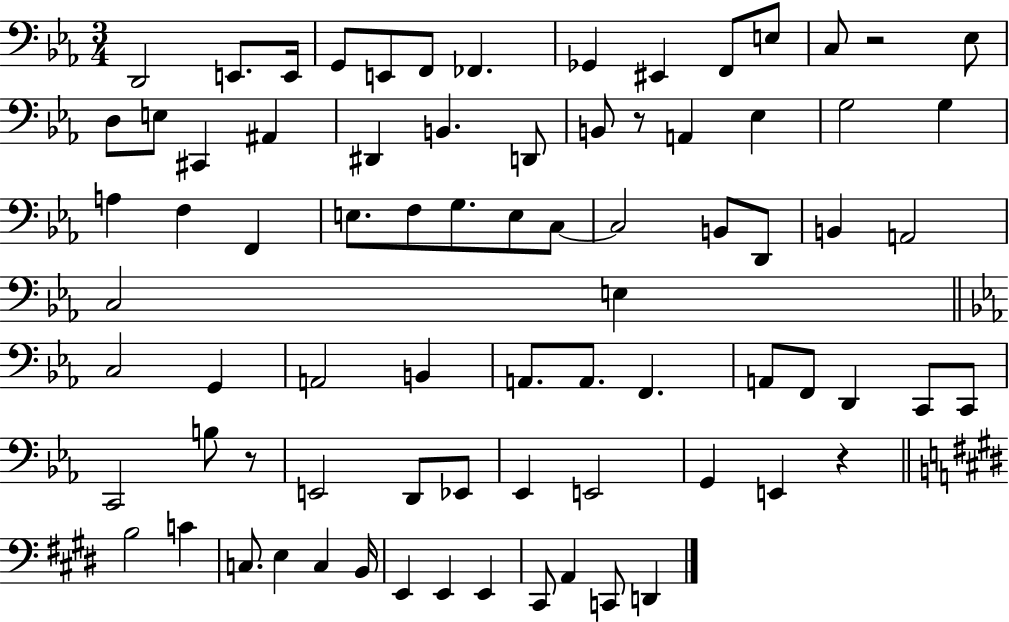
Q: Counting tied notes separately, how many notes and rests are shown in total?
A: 78